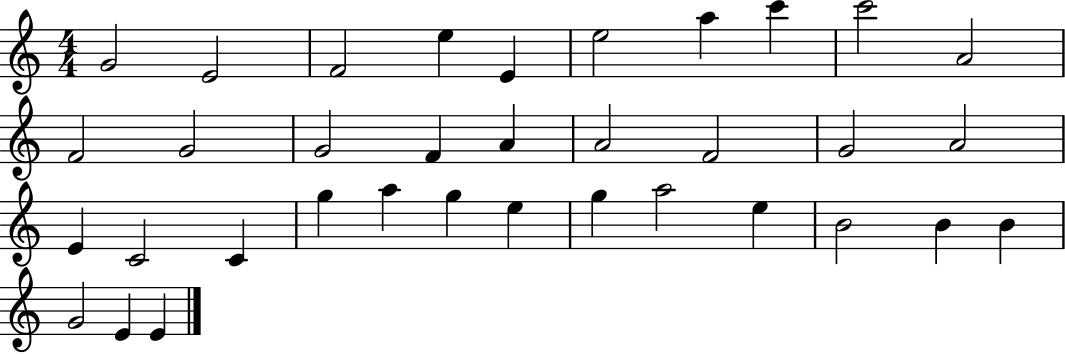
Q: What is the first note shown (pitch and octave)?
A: G4